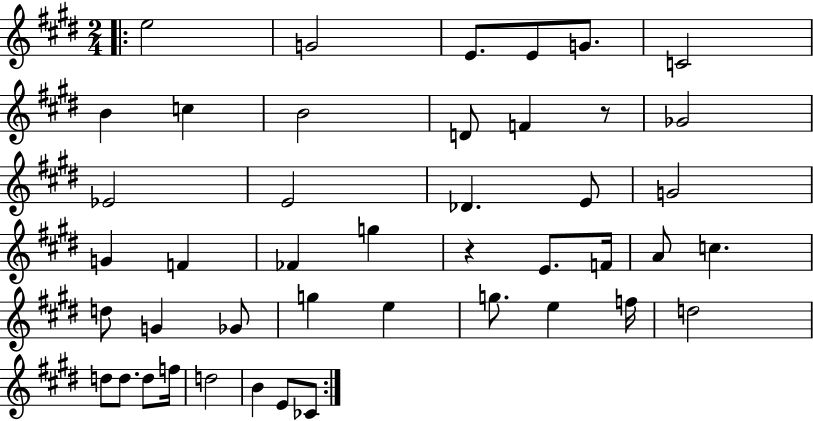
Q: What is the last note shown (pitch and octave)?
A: Cb4